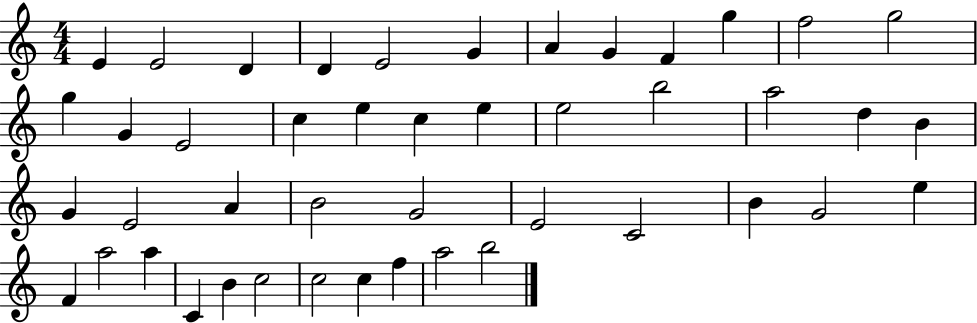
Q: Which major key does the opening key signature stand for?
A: C major